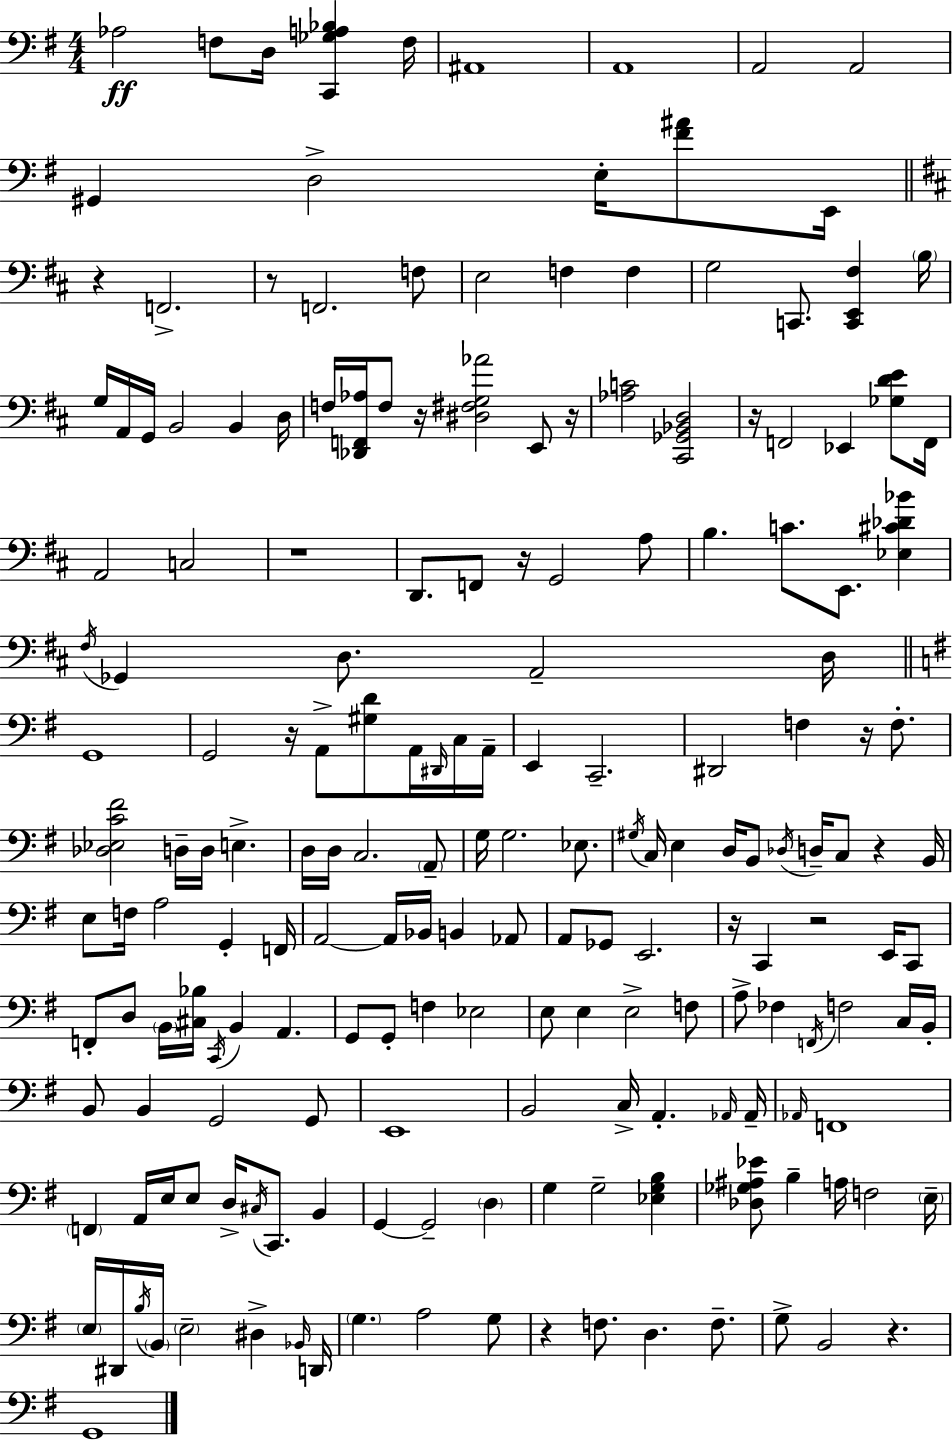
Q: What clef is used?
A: bass